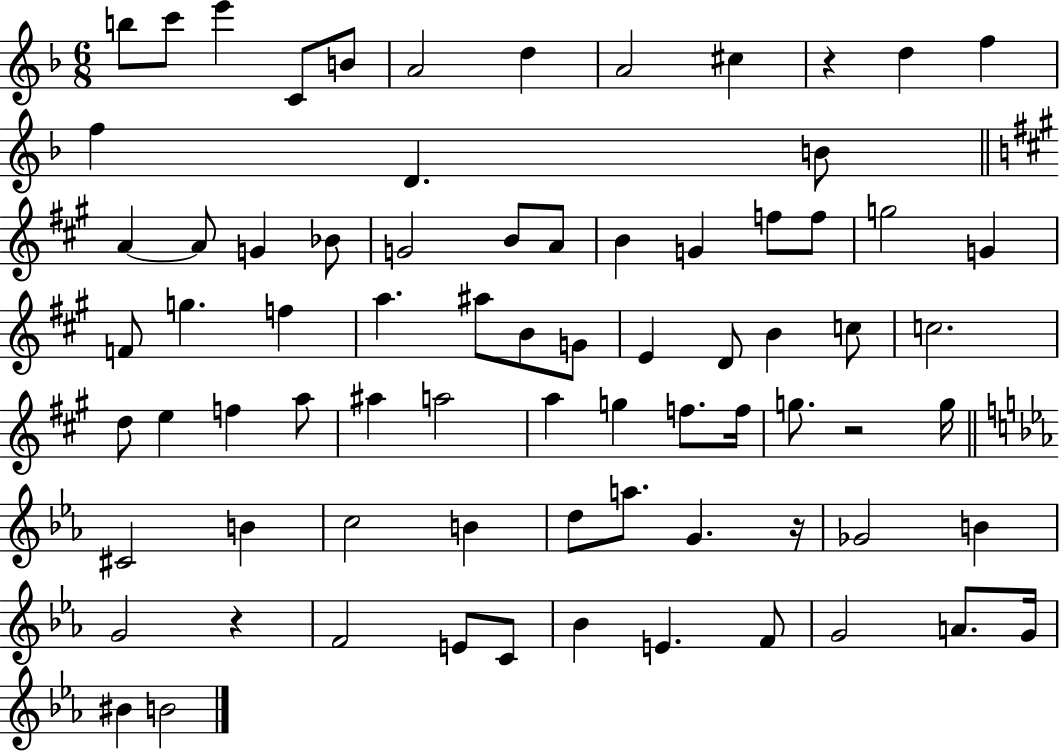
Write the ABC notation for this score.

X:1
T:
M:6/8
L:1/8
K:F
=b c' e'2 C =B | A4 d2 | A4 ^c2 | z2 d2 f2 |
f2 D3 =B ||
K:A
A2- A =G2 _B | =G4 B A | B2 =G2 =f =f | =g4 =G2 |
=F =g3 =f2 | a3 ^a B =G | E2 D B2 =c | =c6 |
d e2 =f2 a | ^a2 =a4 | a2 =g2 =f3/2 =f/2 | =g3/2 z4 =g/2 ||
K:Eb
^C4 =B2 | c4 =B2 | d =a3/2 G3 z/2 | _G4 =B2 |
G4 z2 | F4 =E C | B2 =E3 F | G4 =A3/2 G/2 |
^B2 =B4 |]